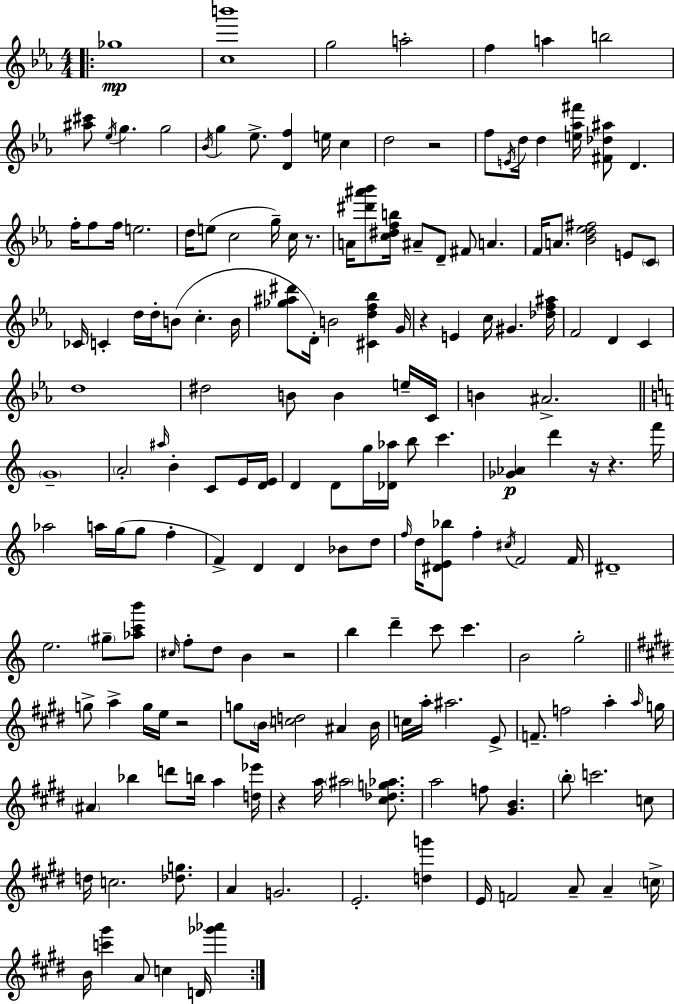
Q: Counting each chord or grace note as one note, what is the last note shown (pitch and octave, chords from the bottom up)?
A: [Gb6,Ab6]